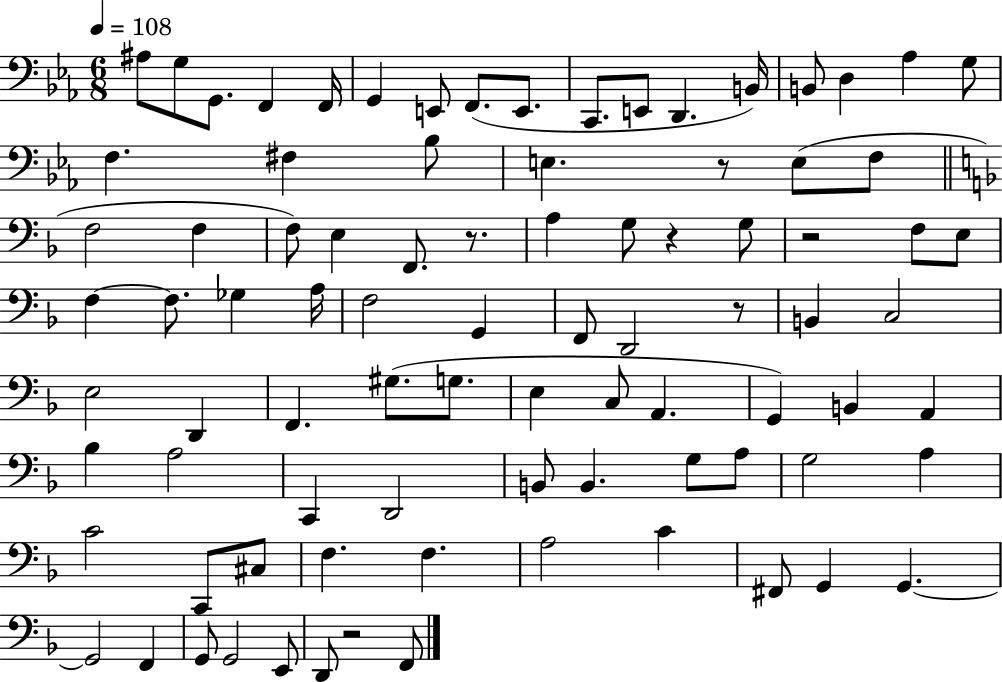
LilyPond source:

{
  \clef bass
  \numericTimeSignature
  \time 6/8
  \key ees \major
  \tempo 4 = 108
  ais8 g8 g,8. f,4 f,16 | g,4 e,8 f,8.( e,8. | c,8. e,8 d,4. b,16) | b,8 d4 aes4 g8 | \break f4. fis4 bes8 | e4. r8 e8( f8 | \bar "||" \break \key d \minor f2 f4 | f8) e4 f,8. r8. | a4 g8 r4 g8 | r2 f8 e8 | \break f4~ f8. ges4 a16 | f2 g,4 | f,8 d,2 r8 | b,4 c2 | \break e2 d,4 | f,4. gis8.( g8. | e4 c8 a,4. | g,4) b,4 a,4 | \break bes4 a2 | c,4 d,2 | b,8 b,4. g8 a8 | g2 a4 | \break c'2 c,8 cis8 | f4. f4. | a2 c'4 | fis,8 g,4 g,4.~ | \break g,2 f,4 | g,8 g,2 e,8 | d,8 r2 f,8 | \bar "|."
}